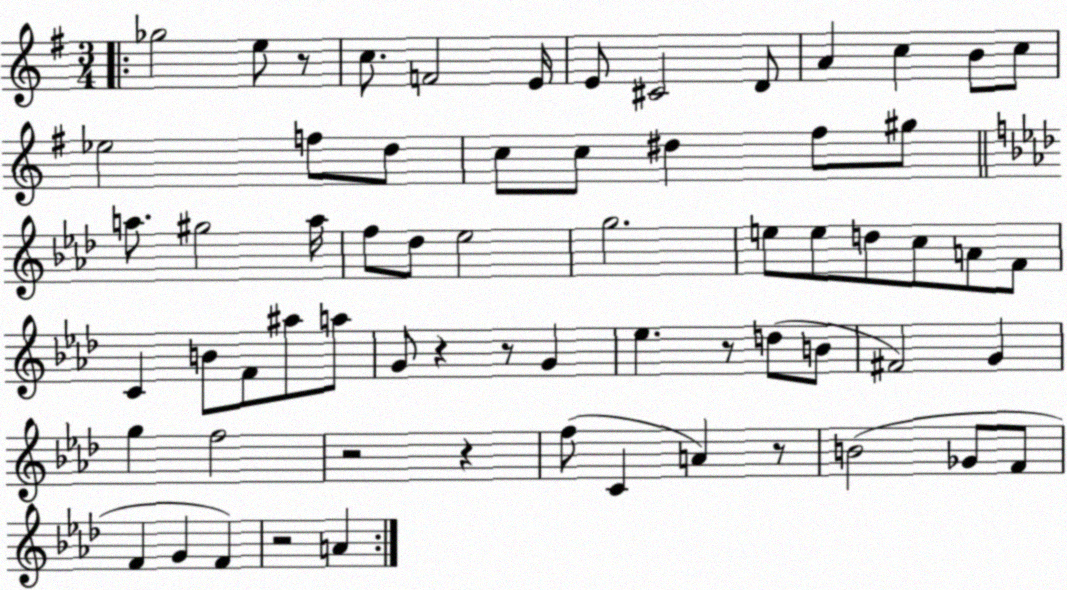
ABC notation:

X:1
T:
M:3/4
L:1/8
K:G
|: _g4 e z | c3/2 =F4 E/2 | E ^C4 D | A2 c2 B c |
_e4 =f d | c c ^d2 f ^g ||
K:Ab
=a3/2 ^g4 =a/2 | f d e4 | g6 | =e =e =d c =A F |
C2 =B F ^a =a | G z2 z G2 | e3 z (=d =B | ^F4) G2 |
g2 f4 | z4 z2 | (f C2 =A2) z | (=B4 _G F |
F2 G2 F2) | z4 =A2 :|